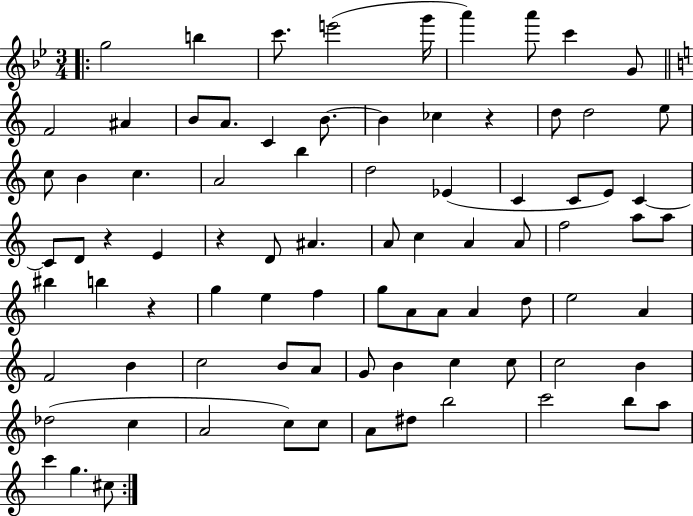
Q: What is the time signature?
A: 3/4